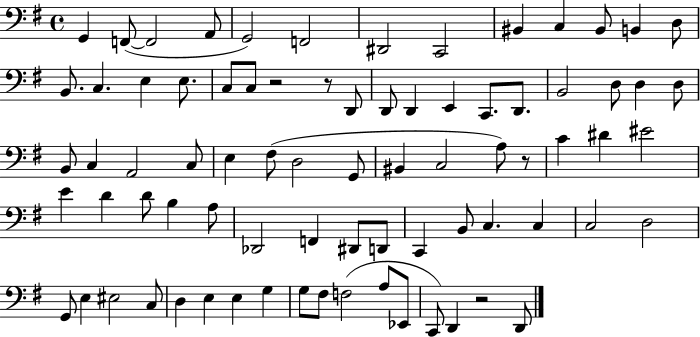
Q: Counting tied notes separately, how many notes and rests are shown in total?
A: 78